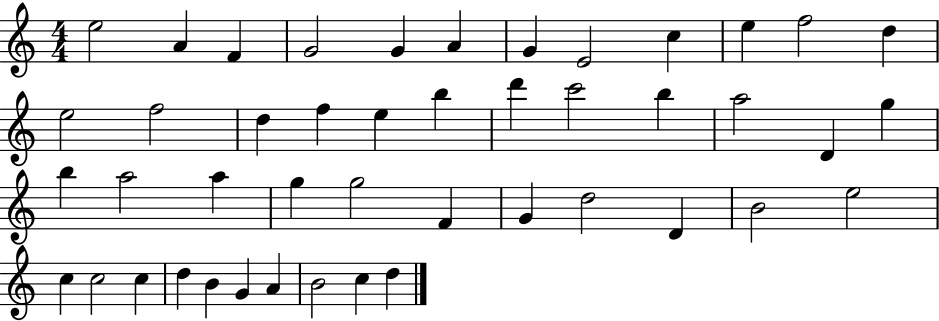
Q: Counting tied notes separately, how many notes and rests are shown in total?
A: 45